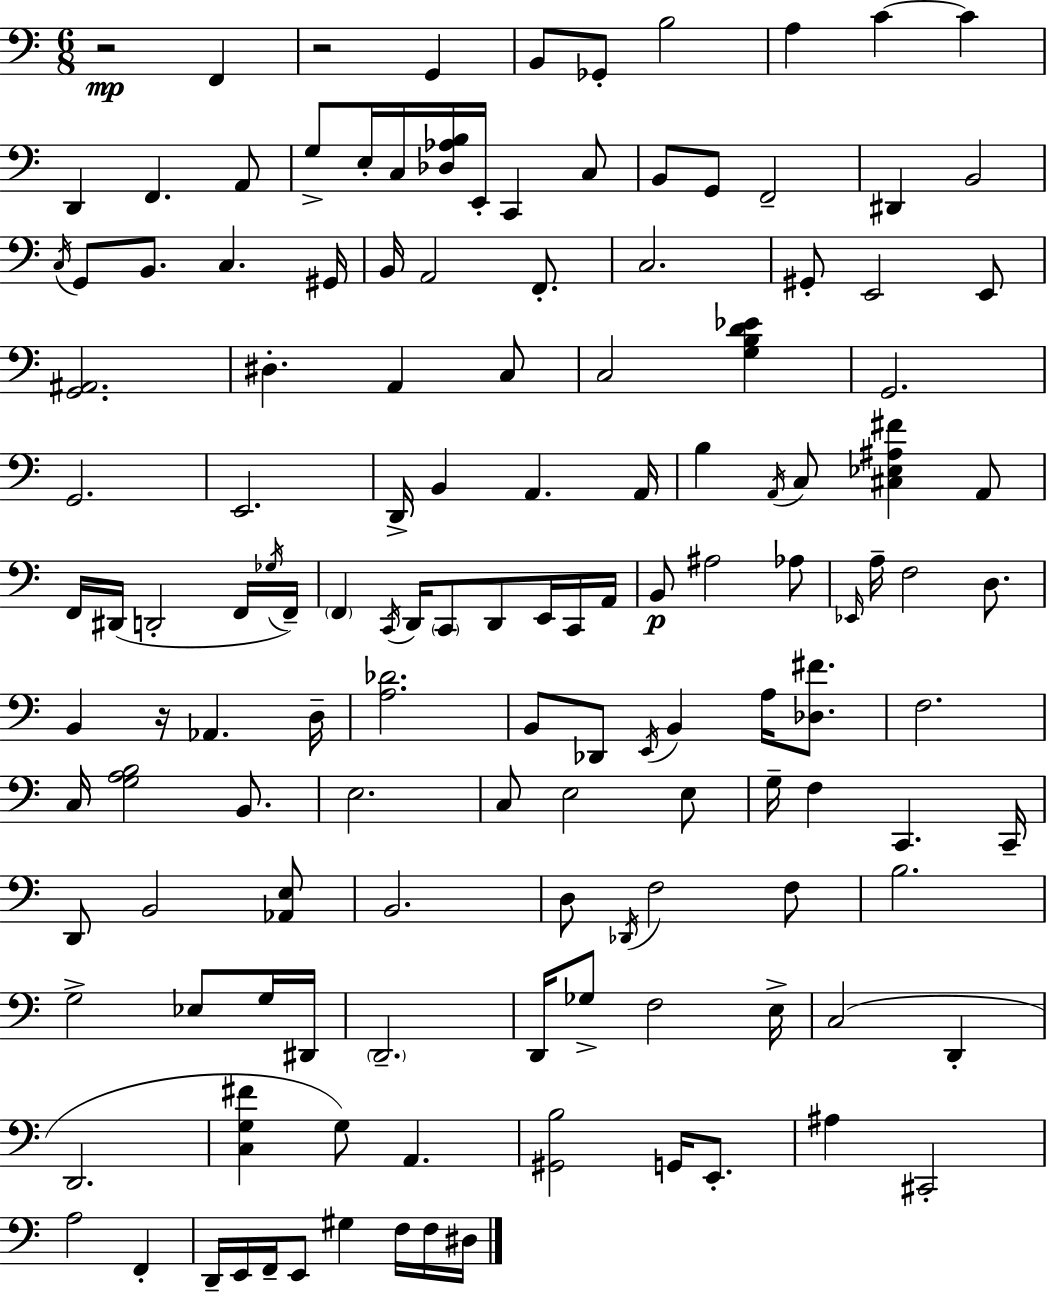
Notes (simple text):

R/h F2/q R/h G2/q B2/e Gb2/e B3/h A3/q C4/q C4/q D2/q F2/q. A2/e G3/e E3/s C3/s [Db3,Ab3,B3]/s E2/s C2/q C3/e B2/e G2/e F2/h D#2/q B2/h {C3/s} G2/e B2/e. C3/q. G#2/s B2/s A2/h F2/e. C3/h. G#2/e E2/h E2/e [G2,A#2]/h. D#3/q. A2/q C3/e C3/h [G3,B3,D4,Eb4]/q G2/h. G2/h. E2/h. D2/s B2/q A2/q. A2/s B3/q {A2/s} C3/e [C#3,Eb3,A#3,F#4]/q A2/e F2/s D#2/s D2/h F2/s {Gb3/s} F2/s F2/q {C2/s} D2/s C2/e D2/e E2/s C2/s A2/s B2/e A#3/h Ab3/e {Eb2/s} A3/s F3/h D3/e. B2/q R/s Ab2/q. D3/s [A3,Db4]/h. B2/e Db2/e {E2/s} B2/q A3/s [Db3,F#4]/e. F3/h. C3/s [G3,A3,B3]/h B2/e. E3/h. C3/e E3/h E3/e G3/s F3/q C2/q. C2/s D2/e B2/h [Ab2,E3]/e B2/h. D3/e {Db2/s} F3/h F3/e B3/h. G3/h Eb3/e G3/s D#2/s D2/h. D2/s Gb3/e F3/h E3/s C3/h D2/q D2/h. [C3,G3,F#4]/q G3/e A2/q. [G#2,B3]/h G2/s E2/e. A#3/q C#2/h A3/h F2/q D2/s E2/s F2/s E2/e G#3/q F3/s F3/s D#3/s